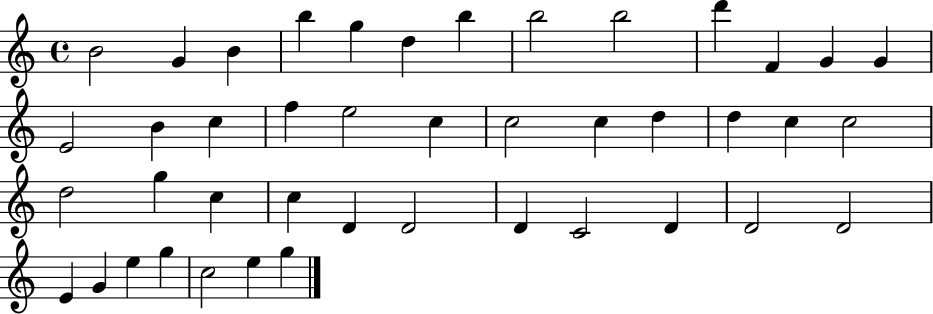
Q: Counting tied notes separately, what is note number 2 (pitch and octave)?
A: G4